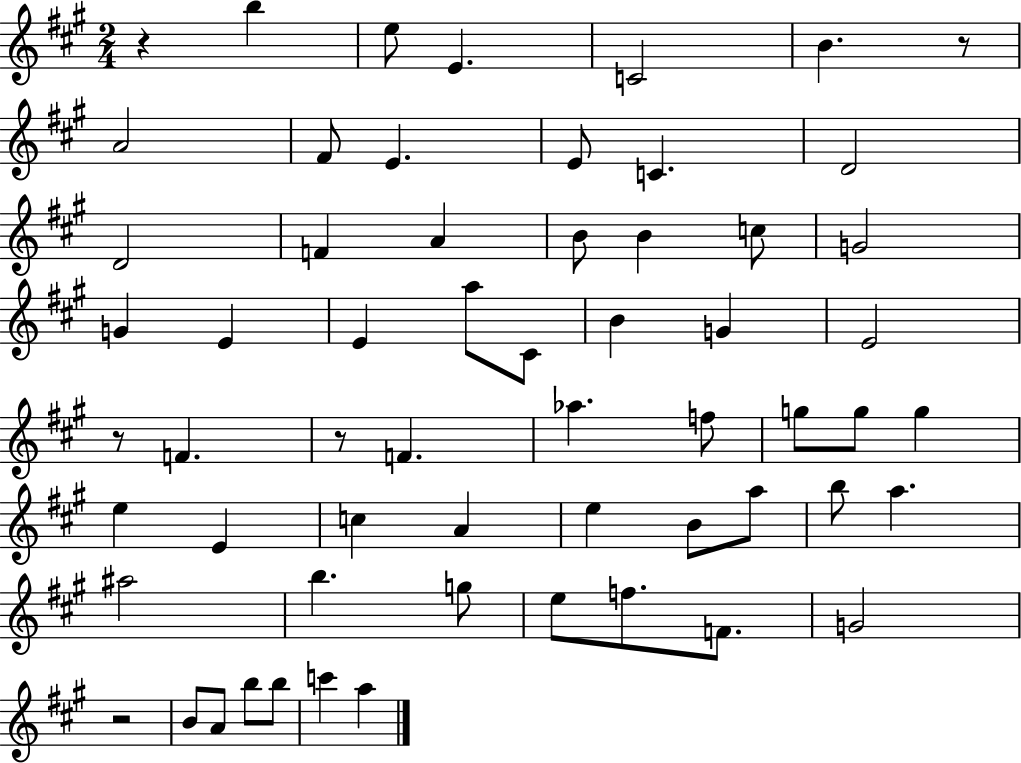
X:1
T:
M:2/4
L:1/8
K:A
z2 b2 | e E3 | =C4 | B3 z |
A4 | F E3 | E =C3 | D4 |
D4 | =F2 A2 | B B2 =c | =G4 |
=G2 E2 | E2 a C | B2 =G2 | E4 |
z =F3 | z =F3 | _a3 =f | =g =g =g2 |
e2 E2 | =c2 A2 | e2 B a | b a3 |
^a4 | b3 =g | e =f3/2 =F3/2 | =G4 |
z4 | B A b b | =c'2 a2 |]